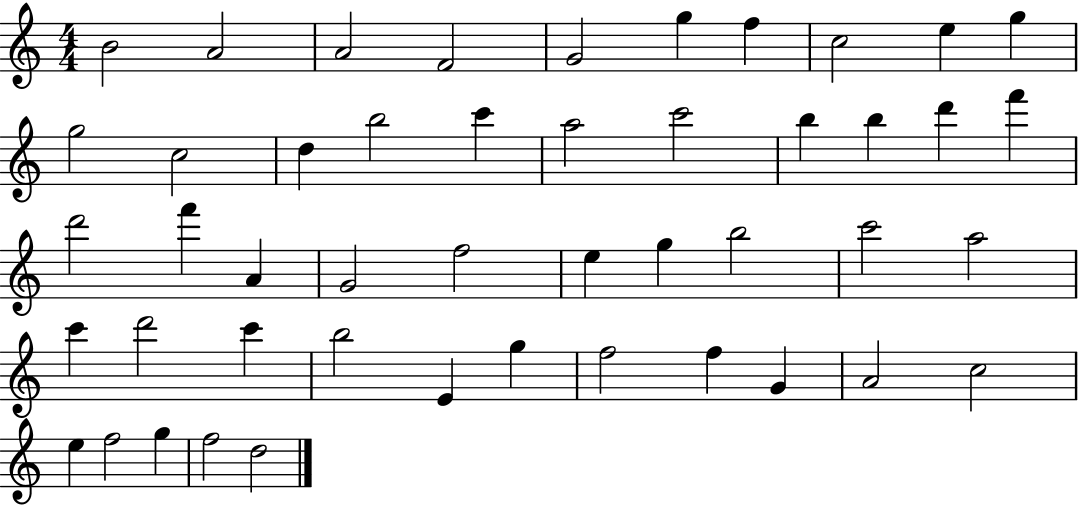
{
  \clef treble
  \numericTimeSignature
  \time 4/4
  \key c \major
  b'2 a'2 | a'2 f'2 | g'2 g''4 f''4 | c''2 e''4 g''4 | \break g''2 c''2 | d''4 b''2 c'''4 | a''2 c'''2 | b''4 b''4 d'''4 f'''4 | \break d'''2 f'''4 a'4 | g'2 f''2 | e''4 g''4 b''2 | c'''2 a''2 | \break c'''4 d'''2 c'''4 | b''2 e'4 g''4 | f''2 f''4 g'4 | a'2 c''2 | \break e''4 f''2 g''4 | f''2 d''2 | \bar "|."
}